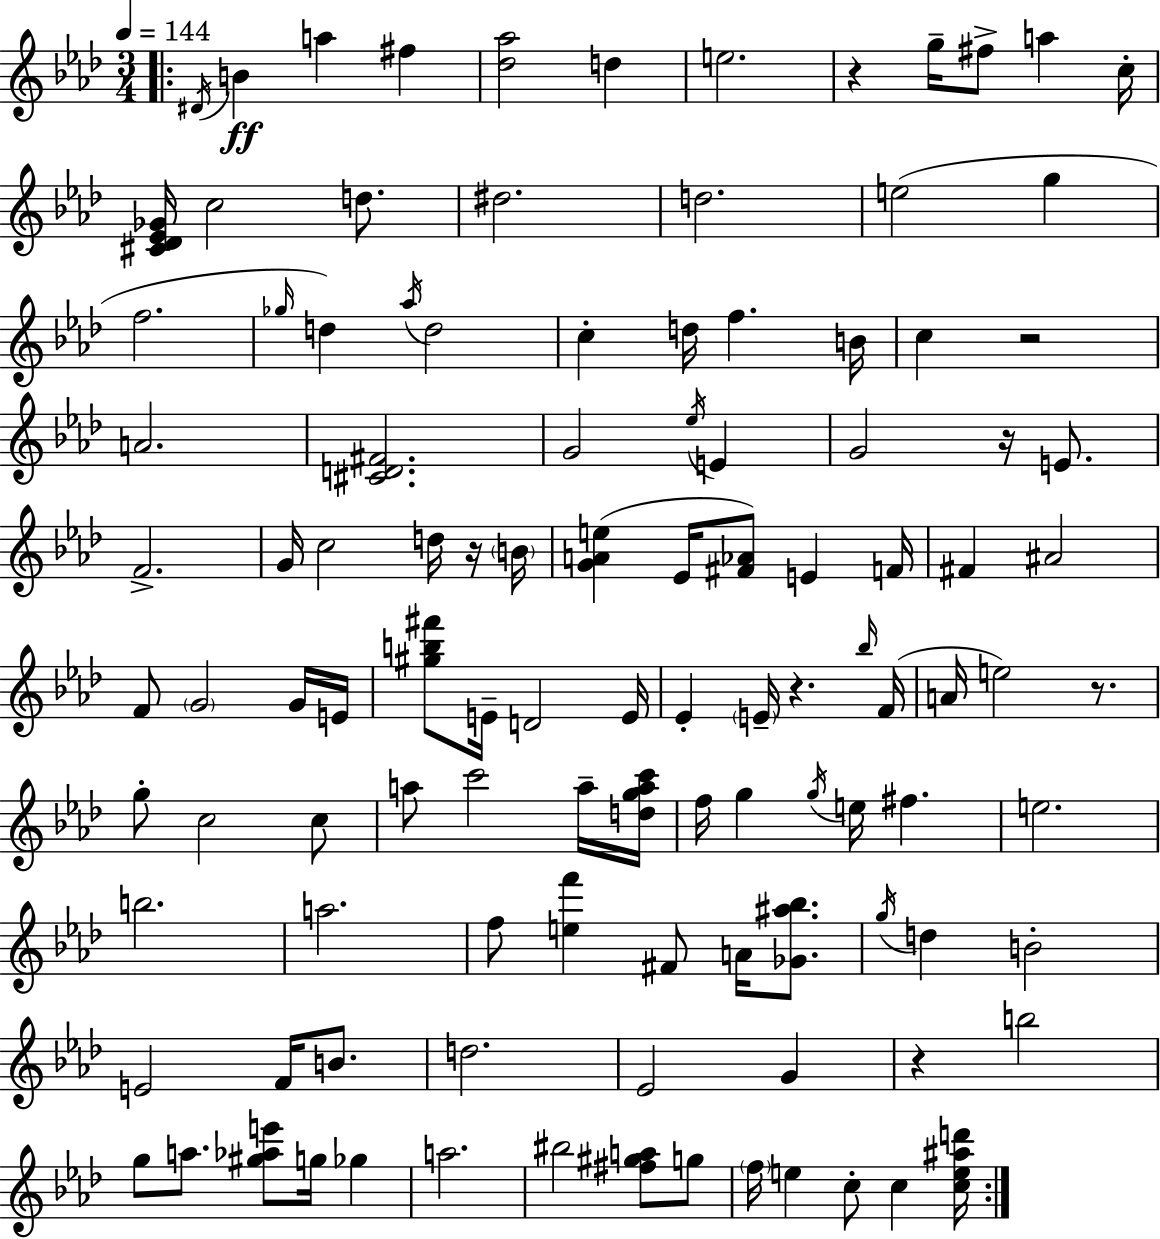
X:1
T:
M:3/4
L:1/8
Q:1/4=144
K:Ab
|: {/^D/2} !ff!=B2 =a2 ^f2 | [da]4 =d2 | =e6 | z2 !tenuto!g/2 !accent!^f =a2 .c/2 |
[^CDE_G]/2 =c4 =d3/2 | ^d6 | =d6 | (=e4 g2 |
f6 | {_g/2} =d2) {/a/2} =d4 | .c2 =d/2 f3 =B/2 | c2 z4 |
=A6 | [^C=D^F]6 | G4 {/e/2} =E2 | G4 z/2 =E3/2 |
!accent!F6 | G/2 c4 =d/2 z/2 =B/2 | ([G=A=e]2 _E/2 [^F_A]) =E2 =F/2 | ^F2 ^A4 |
F G4 G/2 =E/2 | [^g=b^f'] !tenuto!=E/2 =D4 =E/2 | .E2 !tenuto!=E/2 z3 {b/2} (F/2 | =A/2 =e4) z3/2 |
.g c4 c | =a c'4 !tenuto!=a/2 [=dg=ac']/2 | f/2 g2 {/g/2} =e/2 ^f3 | =e6 |
=b6 | =a6 | f [=ef']2 ^F =A/2 [_G^ab]3/2 | {/g/2} =d2 .=B4 |
=E4 F/2 =B3/2 | =d6 | E4 G2 | z2 =b4 |
g =a3/2 [^g_a=e'] =g/2 _g2 | =a6 | ^b4 [^f^g=a] =g | f/2 =e2 .c c2 [c=e^a=d']/2 :|